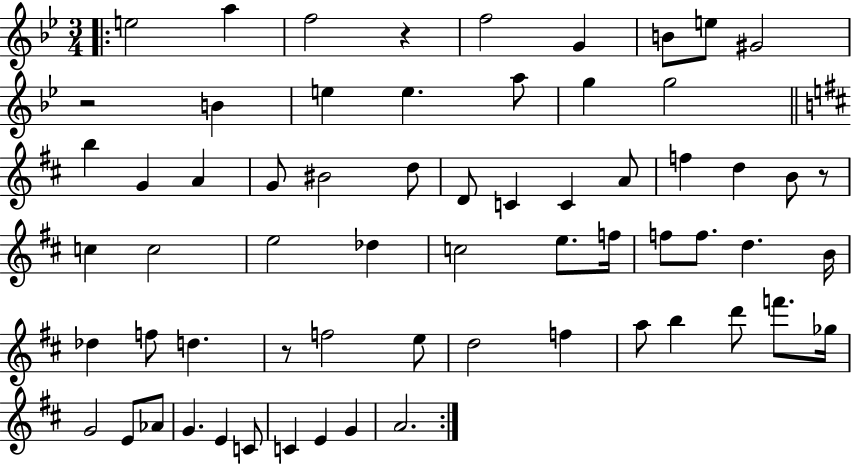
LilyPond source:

{
  \clef treble
  \numericTimeSignature
  \time 3/4
  \key bes \major
  \repeat volta 2 { \bar ".|:" e''2 a''4 | f''2 r4 | f''2 g'4 | b'8 e''8 gis'2 | \break r2 b'4 | e''4 e''4. a''8 | g''4 g''2 | \bar "||" \break \key d \major b''4 g'4 a'4 | g'8 bis'2 d''8 | d'8 c'4 c'4 a'8 | f''4 d''4 b'8 r8 | \break c''4 c''2 | e''2 des''4 | c''2 e''8. f''16 | f''8 f''8. d''4. b'16 | \break des''4 f''8 d''4. | r8 f''2 e''8 | d''2 f''4 | a''8 b''4 d'''8 f'''8. ges''16 | \break g'2 e'8 aes'8 | g'4. e'4 c'8 | c'4 e'4 g'4 | a'2. | \break }
}